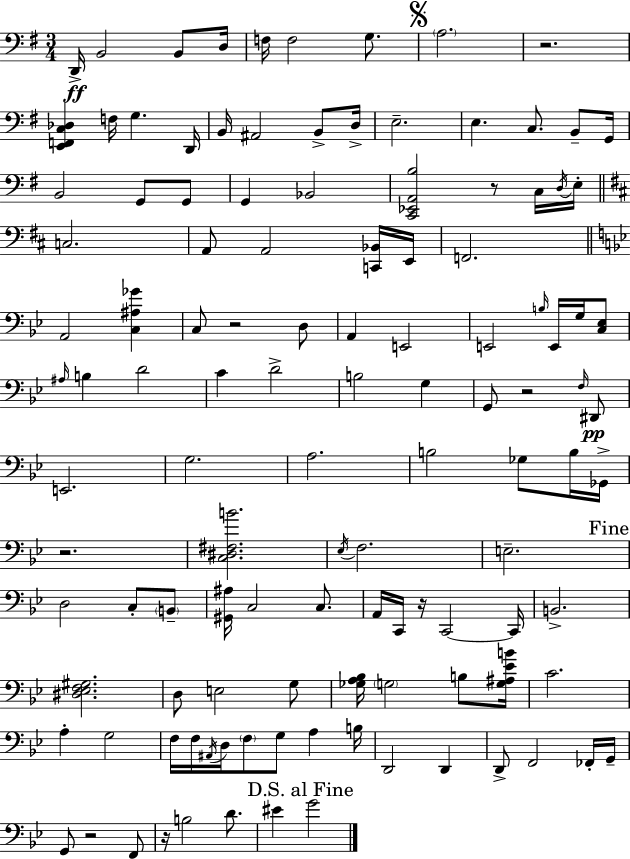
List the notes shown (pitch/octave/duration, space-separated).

D2/s B2/h B2/e D3/s F3/s F3/h G3/e. A3/h. R/h. [E2,F2,C3,Db3]/q F3/s G3/q. D2/s B2/s A#2/h B2/e D3/s E3/h. E3/q. C3/e. B2/e G2/s B2/h G2/e G2/e G2/q Bb2/h [C2,Eb2,A2,B3]/h R/e C3/s {D3/s} E3/s C3/h. A2/e A2/h [C2,Bb2]/s E2/s F2/h. A2/h [C3,A#3,Gb4]/q C3/e R/h D3/e A2/q E2/h E2/h {B3/s} E2/s G3/s [C3,Eb3]/e {A#3/s} B3/q D4/h C4/q D4/h B3/h G3/q G2/e R/h {F3/s} D#2/e E2/h. G3/h. A3/h. B3/h Gb3/e B3/s Gb2/s R/h. [C3,D#3,F#3,B4]/h. {Eb3/s} F3/h. E3/h. D3/h C3/e B2/e [G#2,A#3]/s C3/h C3/e. A2/s C2/s R/s C2/h C2/s B2/h. [D#3,Eb3,F3,G#3]/h. D3/e E3/h G3/e [Gb3,A3,Bb3]/s G3/h B3/e [G3,A#3,Eb4,B4]/s C4/h. A3/q G3/h F3/s F3/s {A#2/s} D3/s F3/e G3/e A3/q B3/s D2/h D2/q D2/e F2/h Fb2/s G2/s G2/e R/h F2/e R/s B3/h D4/e. E#4/q G4/h